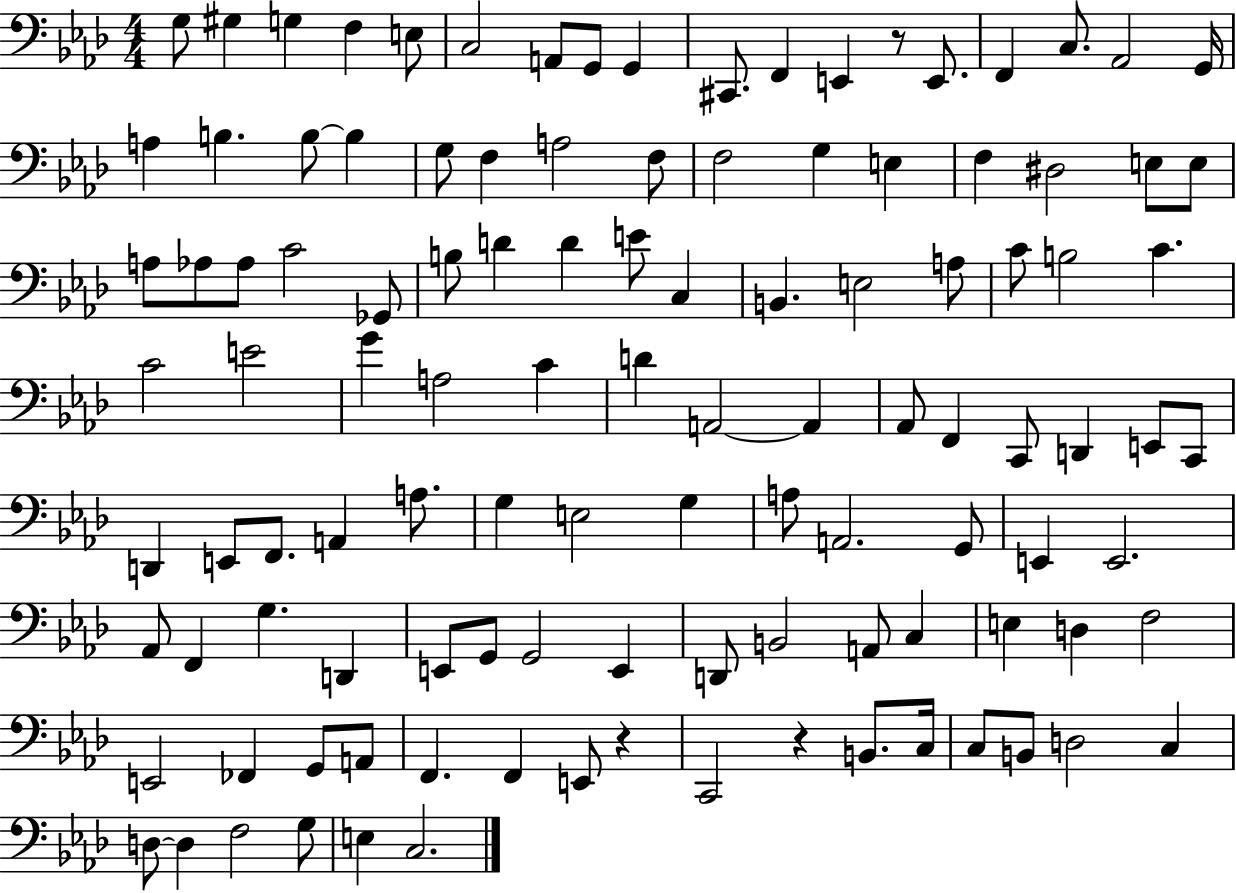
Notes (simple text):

G3/e G#3/q G3/q F3/q E3/e C3/h A2/e G2/e G2/q C#2/e. F2/q E2/q R/e E2/e. F2/q C3/e. Ab2/h G2/s A3/q B3/q. B3/e B3/q G3/e F3/q A3/h F3/e F3/h G3/q E3/q F3/q D#3/h E3/e E3/e A3/e Ab3/e Ab3/e C4/h Gb2/e B3/e D4/q D4/q E4/e C3/q B2/q. E3/h A3/e C4/e B3/h C4/q. C4/h E4/h G4/q A3/h C4/q D4/q A2/h A2/q Ab2/e F2/q C2/e D2/q E2/e C2/e D2/q E2/e F2/e. A2/q A3/e. G3/q E3/h G3/q A3/e A2/h. G2/e E2/q E2/h. Ab2/e F2/q G3/q. D2/q E2/e G2/e G2/h E2/q D2/e B2/h A2/e C3/q E3/q D3/q F3/h E2/h Fb2/q G2/e A2/e F2/q. F2/q E2/e R/q C2/h R/q B2/e. C3/s C3/e B2/e D3/h C3/q D3/e D3/q F3/h G3/e E3/q C3/h.